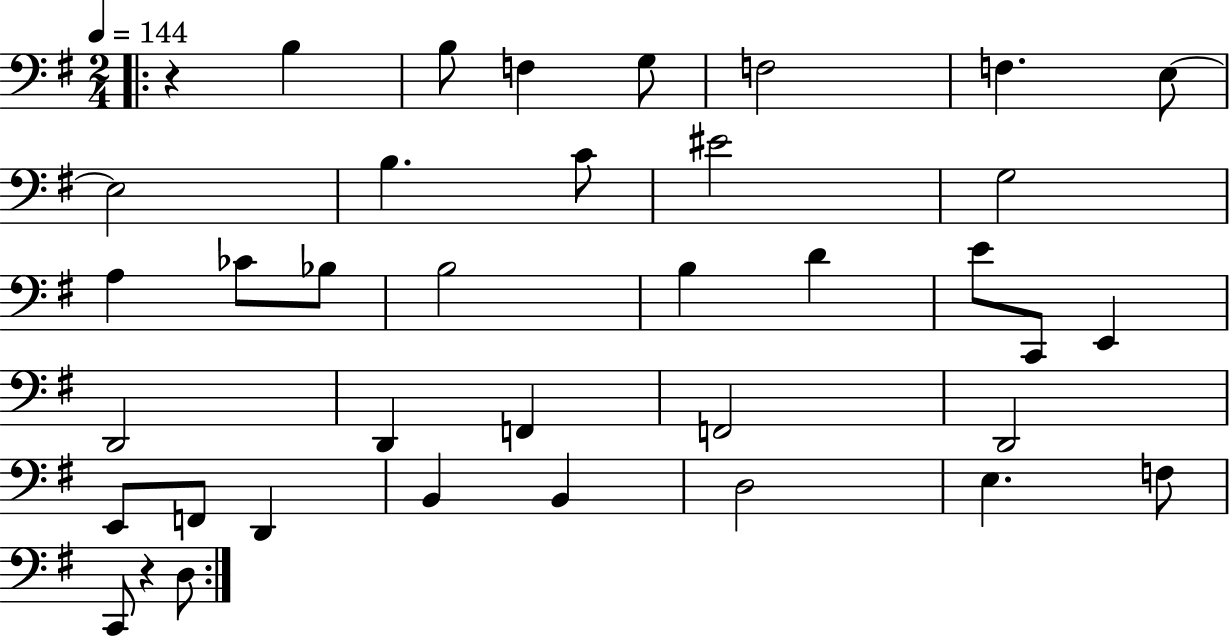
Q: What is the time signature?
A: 2/4